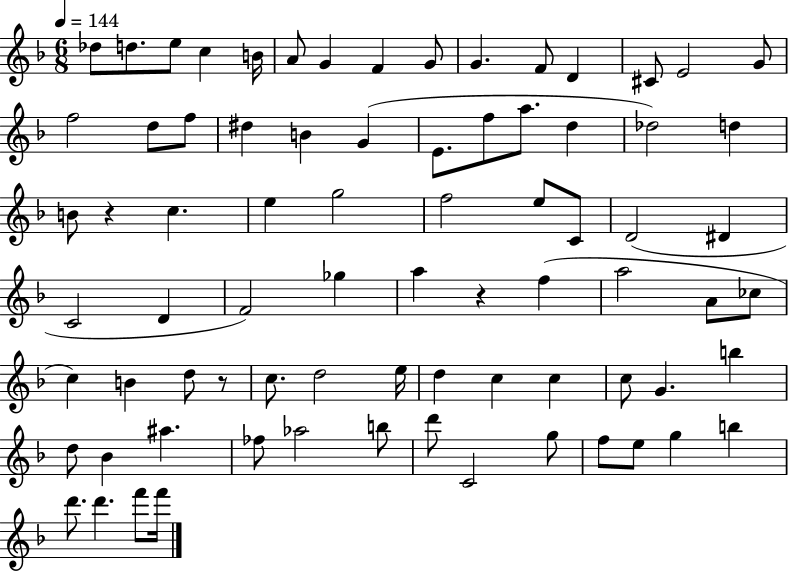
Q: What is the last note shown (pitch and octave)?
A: F6